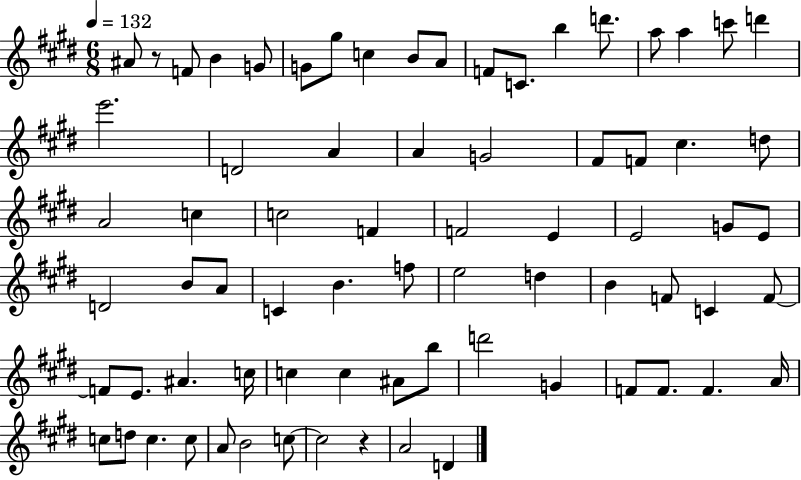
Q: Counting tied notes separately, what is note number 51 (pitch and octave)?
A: C5